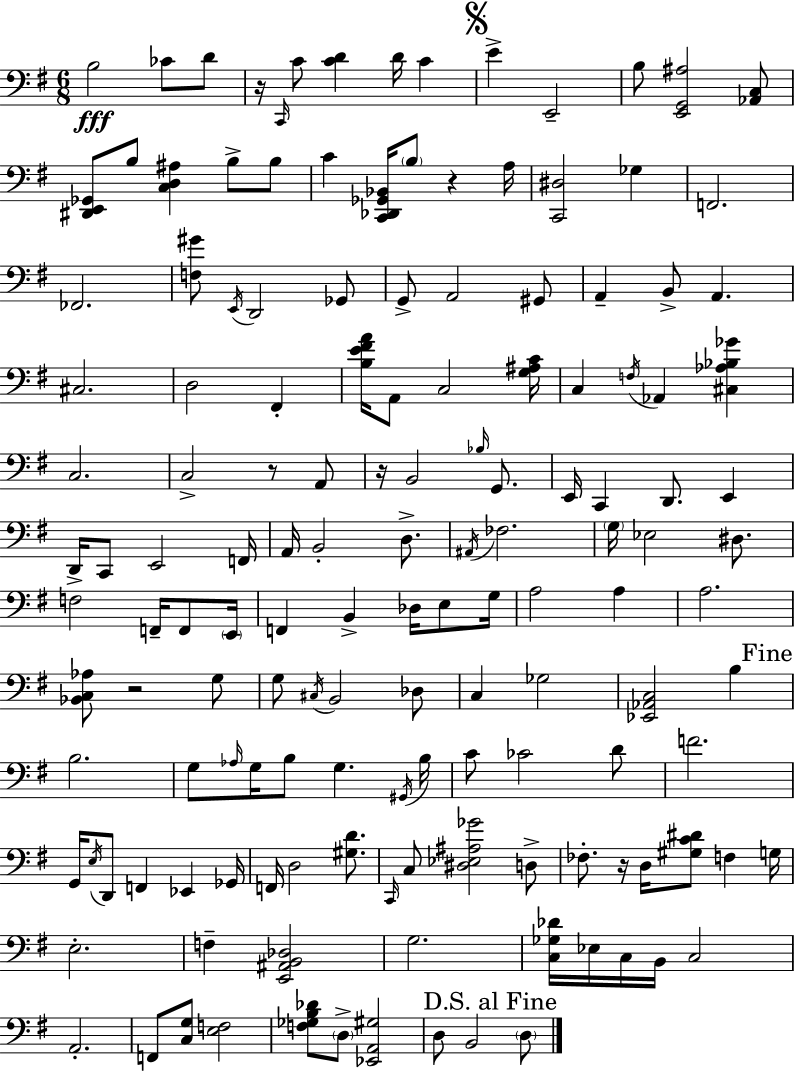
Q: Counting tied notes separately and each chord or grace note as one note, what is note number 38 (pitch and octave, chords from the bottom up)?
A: D3